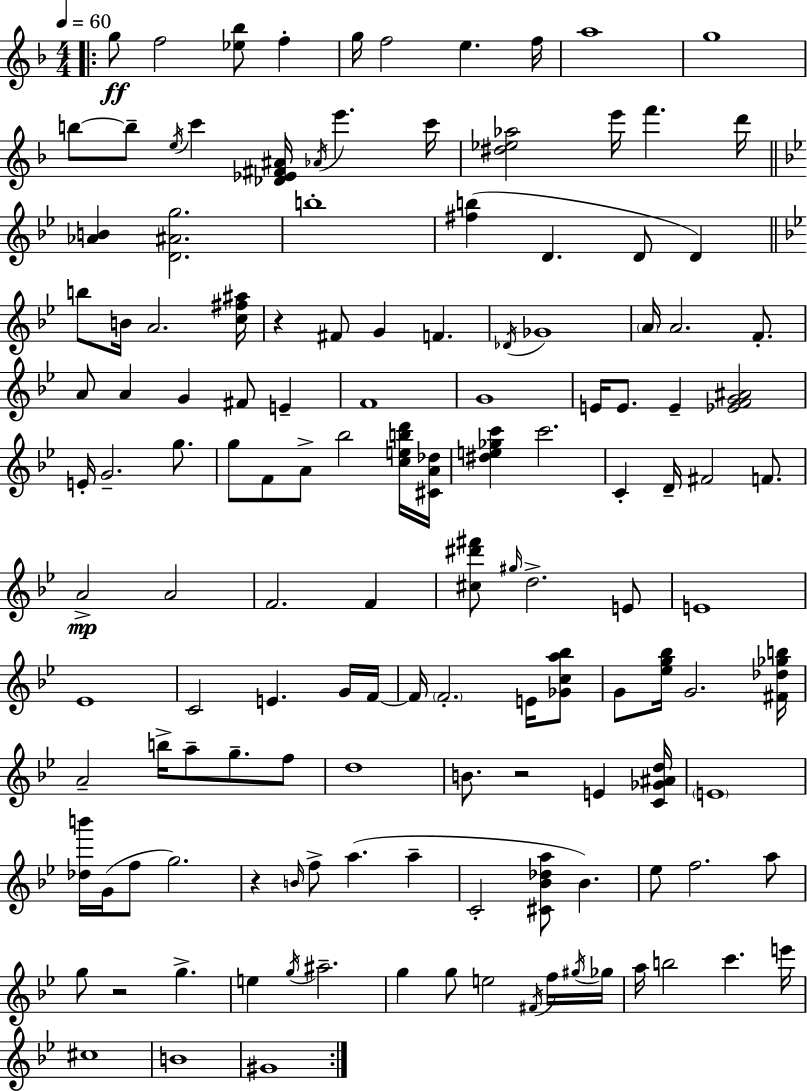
{
  \clef treble
  \numericTimeSignature
  \time 4/4
  \key f \major
  \tempo 4 = 60
  \repeat volta 2 { \bar ".|:" g''8\ff f''2 <ees'' bes''>8 f''4-. | g''16 f''2 e''4. f''16 | a''1 | g''1 | \break b''8~ b''8-- \acciaccatura { e''16 } c'''4 <des' ees' fis' ais'>16 \acciaccatura { aes'16 } e'''4. c'''16 | <dis'' ees'' aes''>2 e'''16 f'''4. d'''16 | \bar "||" \break \key bes \major <aes' b'>4 <d' ais' g''>2. | b''1-. | <fis'' b''>4( d'4. d'8 d'4) | \bar "||" \break \key bes \major b''8 b'16 a'2. <c'' fis'' ais''>16 | r4 fis'8 g'4 f'4. | \acciaccatura { des'16 } ges'1 | \parenthesize a'16 a'2. f'8.-. | \break a'8 a'4 g'4 fis'8 e'4-- | f'1 | g'1 | e'16 e'8. e'4-- <ees' f' g' ais'>2 | \break e'16-. g'2.-- g''8. | g''8 f'8 a'8-> bes''2 <c'' e'' b'' d'''>16 <cis' a' des''>16 | <dis'' e'' ges'' c'''>4 c'''2. | c'4-. d'16-- fis'2 f'8. | \break a'2->\mp a'2 | f'2. f'4 | <cis'' dis''' fis'''>8 \grace { gis''16 } d''2.-> e'8 | e'1 | \break ees'1 | c'2 e'4. g'16 f'16~ | f'16 \parenthesize f'2.-. e'16 <ges' c'' a'' bes''>8 | g'8 <ees'' g'' bes''>16 g'2. <fis' des'' ges'' b''>16 | \break a'2-- b''16-> a''8-- g''8.-- f''8 | d''1 | b'8. r2 e'4 <c' ges' ais' d''>16 | \parenthesize e'1 | \break <des'' b'''>16 g'16( f''8 g''2.) | r4 \grace { b'16 } f''8-> a''4.( a''4-- | c'2-. <cis' bes' des'' a''>8 bes'4.) | ees''8 f''2. a''8 | \break g''8 r2 g''4.-> | e''4 \acciaccatura { g''16 } ais''2.-- | g''4 g''8 e''2 \acciaccatura { fis'16 } f''16 \acciaccatura { gis''16 } ges''16 | a''16 b''2 c'''4. e'''16 | \break cis''1 | b'1 | gis'1 | }
}